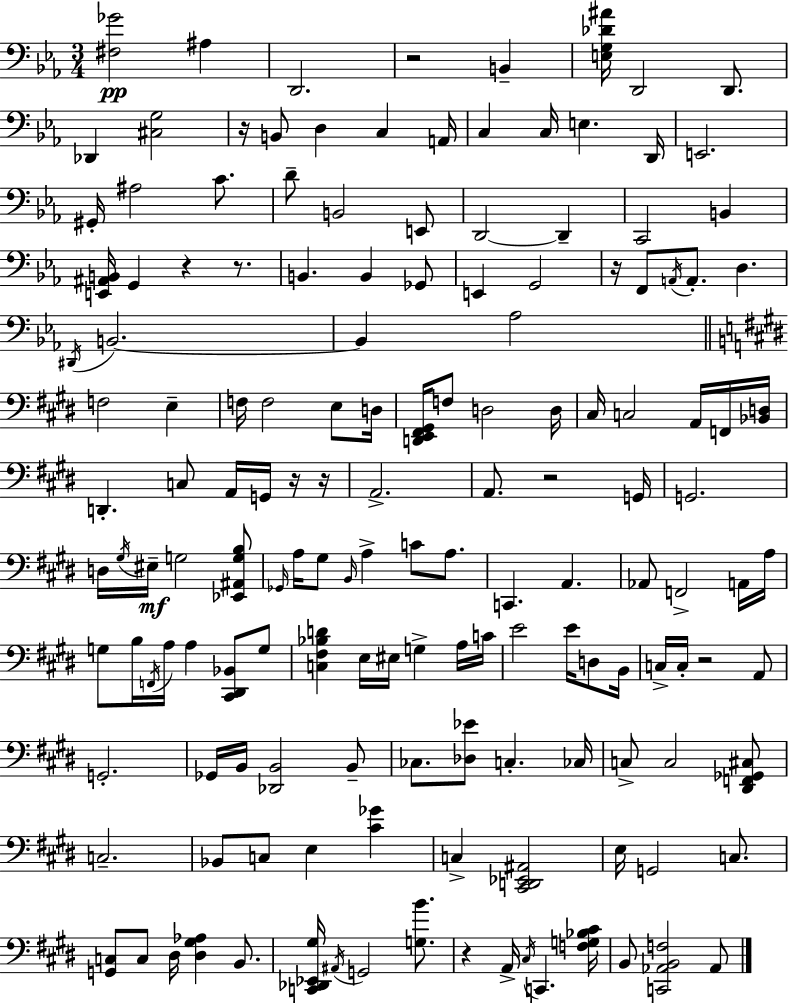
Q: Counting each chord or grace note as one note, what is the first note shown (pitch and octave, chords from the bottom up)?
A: [F#3,Gb4]